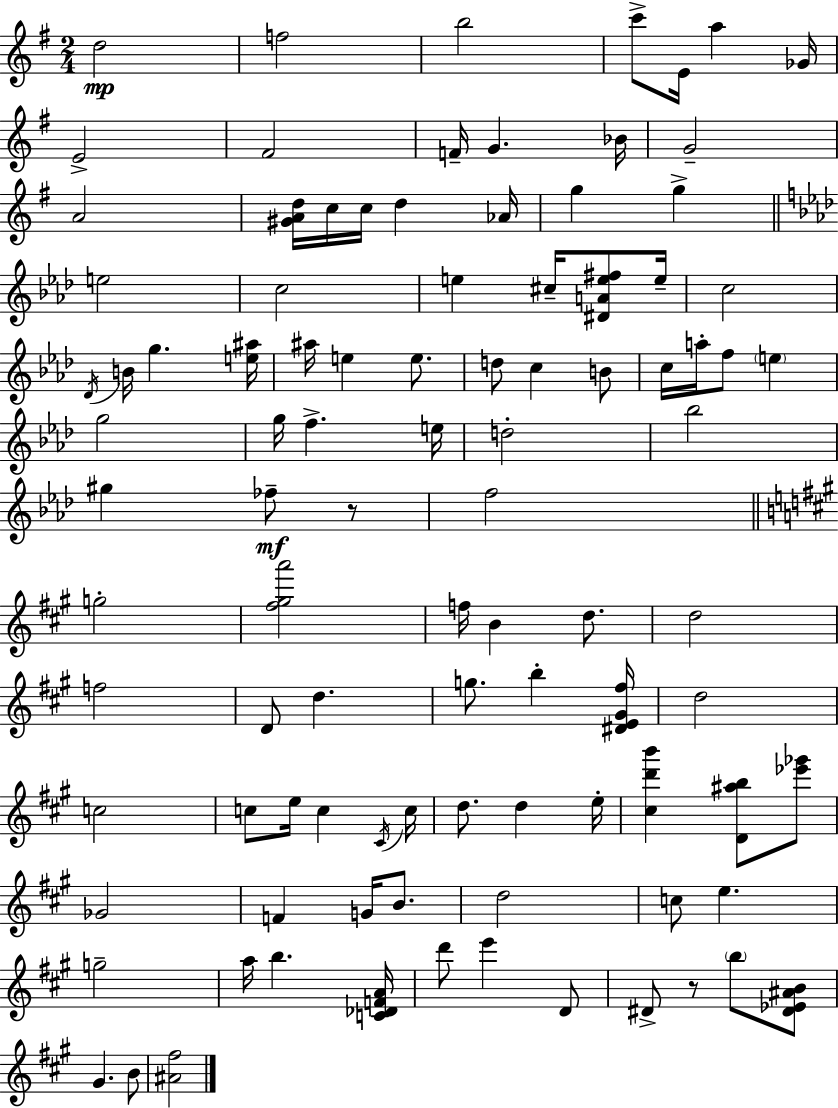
X:1
T:
M:2/4
L:1/8
K:G
!mp!d4 | =f4 | b4 | !accent!c' E/2 a2 _G/2 |
!accent!E4 | F4 | !tenuto!=F/2 G3 _B/2 | !tenuto!G4 |
A4 | [^GAd]/2 c/2 c/2 d2 _A/2 | g2 !accent!g2 ||
K:Fm
=e4 | c4 | =e2 !tenuto!^c/2 [^D=A=e^f] !tenuto!=e/2 | c4 |
{/D/2} =B/2 g3 [=e^a]/2 | ^a/2 =e2 =e3/2 | =d c2 =B | c/2 .=a/2 f =e2 |
g4 | g/2 !accent!f3 =e/2 | .=d4 | b4 |
^g2 !mf!!tenuto!_f z | f4 ||
K:A
.=g4 | [fga']4 | =f/2 B2 d3/2 | d4 |
=f4 | D d3 | =g3/2 .b2 [^DE^Gf]/2 | d4 |
=c4 | =c e/2 =c2 {/^C/2} =c/2 | d3/2 d2 .e/2 | [cd'b']2 [D^ab] [_e'_g'] |
_G4 | =F2 =G/2 B3/2 | d4 | =c e3 |
!tenuto!=g4 | a/2 b3 [=C_D=FA]/2 | d' e'2 D | !accent!^D z b [^D_E^AB] |
G3 B | [^Af]4 |]